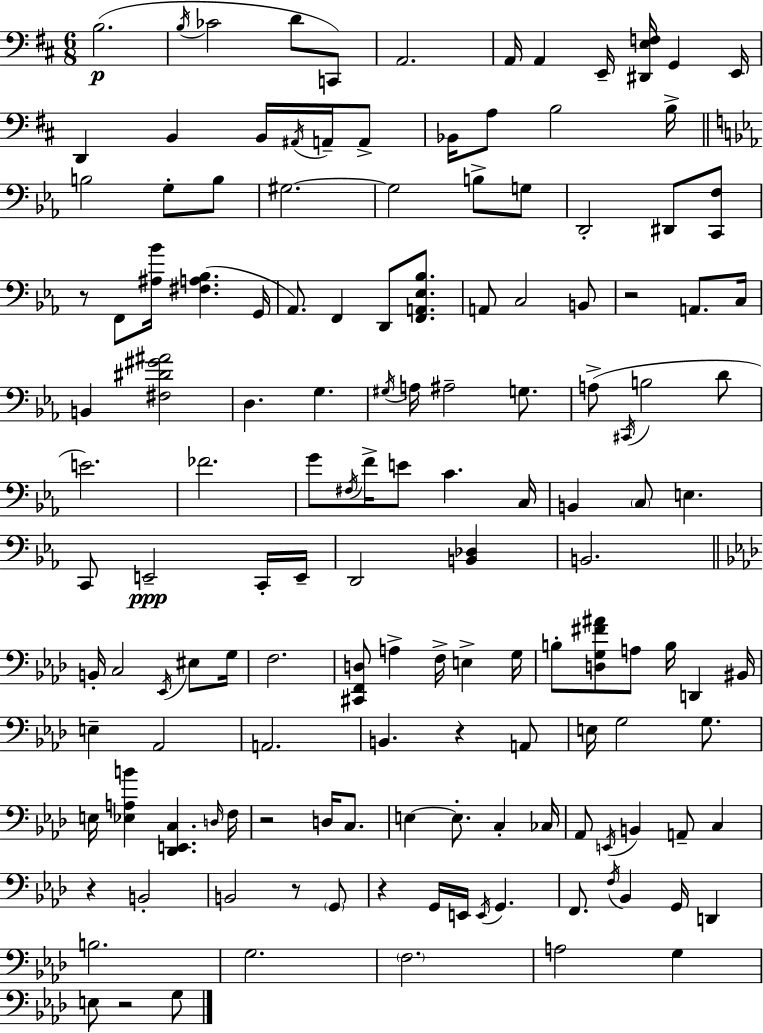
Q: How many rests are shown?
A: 8